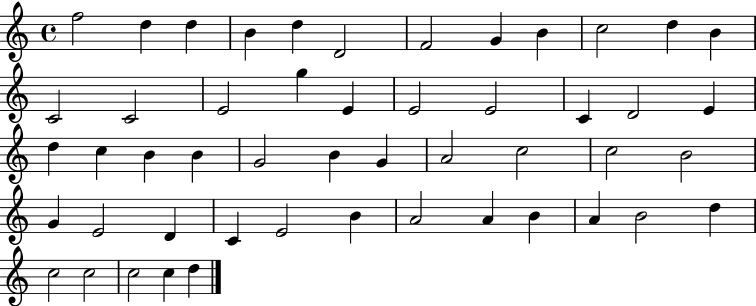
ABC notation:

X:1
T:
M:C
L:1/8
K:C
f4 d2 d2 | B2 d2 D4 | F4 G2 B2 | c4 d2 B2 |
C4 C4 | E4 g2 E2 | E4 E4 | C2 D4 E2 |
d2 c2 B2 B2 | G4 B2 G2 | A4 c4 | c4 B4 |
G2 E4 D2 | C2 E4 B2 | A4 A2 B2 | A2 B4 d2 |
c4 c4 | c4 c2 d2 |]